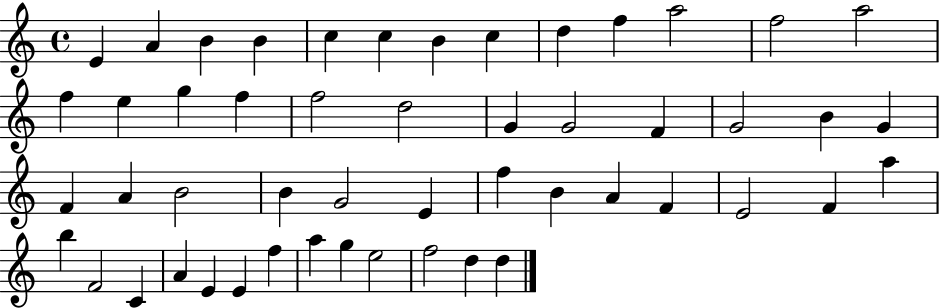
{
  \clef treble
  \time 4/4
  \defaultTimeSignature
  \key c \major
  e'4 a'4 b'4 b'4 | c''4 c''4 b'4 c''4 | d''4 f''4 a''2 | f''2 a''2 | \break f''4 e''4 g''4 f''4 | f''2 d''2 | g'4 g'2 f'4 | g'2 b'4 g'4 | \break f'4 a'4 b'2 | b'4 g'2 e'4 | f''4 b'4 a'4 f'4 | e'2 f'4 a''4 | \break b''4 f'2 c'4 | a'4 e'4 e'4 f''4 | a''4 g''4 e''2 | f''2 d''4 d''4 | \break \bar "|."
}